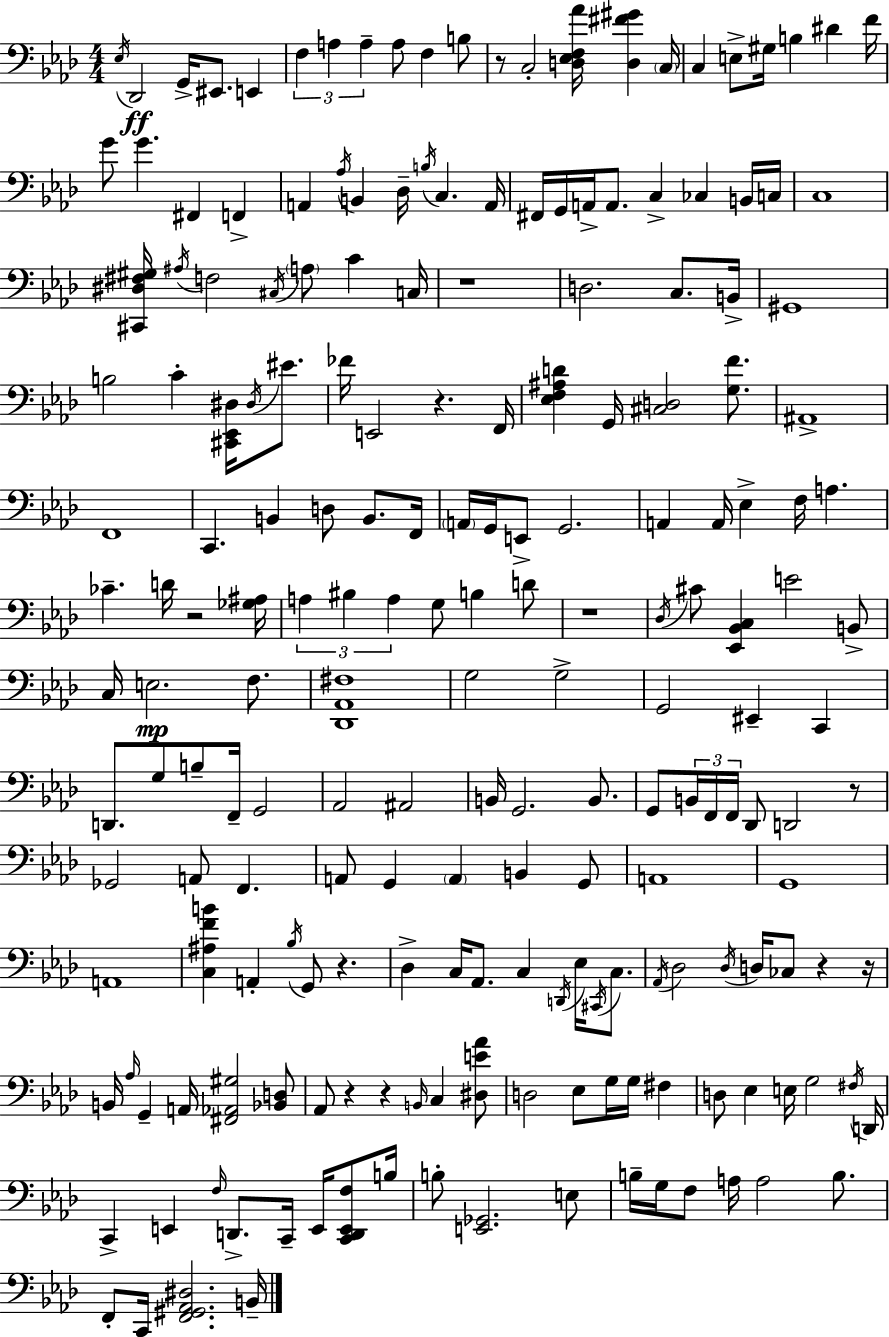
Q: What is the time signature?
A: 4/4